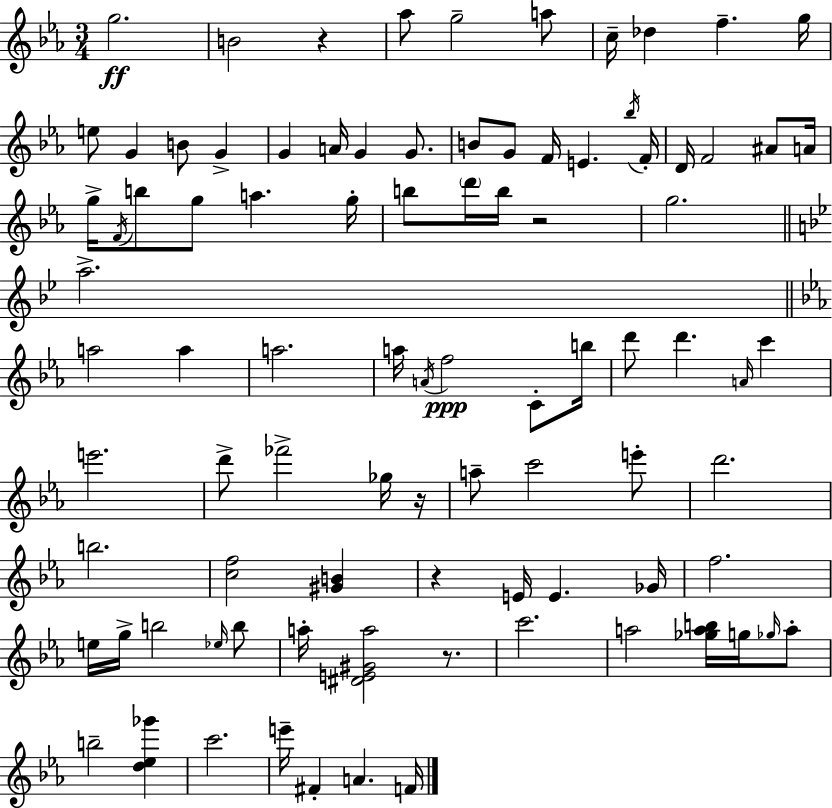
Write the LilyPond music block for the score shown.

{
  \clef treble
  \numericTimeSignature
  \time 3/4
  \key c \minor
  g''2.\ff | b'2 r4 | aes''8 g''2-- a''8 | c''16-- des''4 f''4.-- g''16 | \break e''8 g'4 b'8 g'4-> | g'4 a'16 g'4 g'8. | b'8 g'8 f'16 e'4. \acciaccatura { bes''16 } f'16-. | d'16 f'2 ais'8 a'16 | \break g''16-> \acciaccatura { f'16 } b''8 g''8 a''4. g''16-. | b''8 \parenthesize d'''16 b''16 r2 | g''2. | \bar "||" \break \key g \minor a''2.-> | \bar "||" \break \key ees \major a''2 a''4 | a''2. | a''16 \acciaccatura { a'16 } f''2\ppp c'8-. b''16 | d'''8 d'''4. \grace { a'16 } c'''4 | \break e'''2. | d'''8-> fes'''2-> ges''16 r16 | a''8-- c'''2 e'''8-. | d'''2. | \break b''2. | <c'' f''>2 <gis' b'>4 | r4 e'16 e'4. ges'16 | f''2. | \break e''16 g''16-> b''2 \grace { ees''16 } b''8 | a''16-. <dis' e' gis' a''>2 r8. | c'''2. | a''2 <ges'' a'' b''>16 g''16 \grace { ges''16 } a''8-. | \break b''2-- <d'' ees'' ges'''>4 | c'''2. | e'''16-- fis'4-. a'4. f'16 | \bar "|."
}